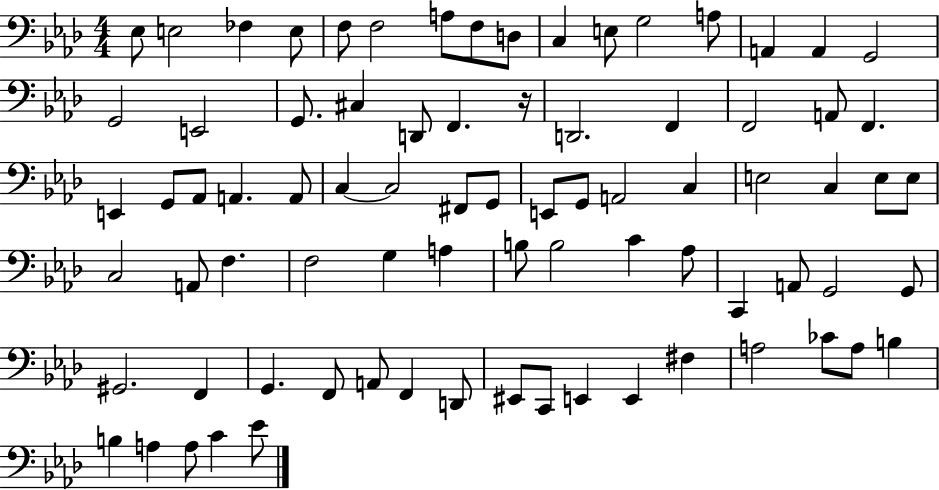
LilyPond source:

{
  \clef bass
  \numericTimeSignature
  \time 4/4
  \key aes \major
  ees8 e2 fes4 e8 | f8 f2 a8 f8 d8 | c4 e8 g2 a8 | a,4 a,4 g,2 | \break g,2 e,2 | g,8. cis4 d,8 f,4. r16 | d,2. f,4 | f,2 a,8 f,4. | \break e,4 g,8 aes,8 a,4. a,8 | c4~ c2 fis,8 g,8 | e,8 g,8 a,2 c4 | e2 c4 e8 e8 | \break c2 a,8 f4. | f2 g4 a4 | b8 b2 c'4 aes8 | c,4 a,8 g,2 g,8 | \break gis,2. f,4 | g,4. f,8 a,8 f,4 d,8 | eis,8 c,8 e,4 e,4 fis4 | a2 ces'8 a8 b4 | \break b4 a4 a8 c'4 ees'8 | \bar "|."
}